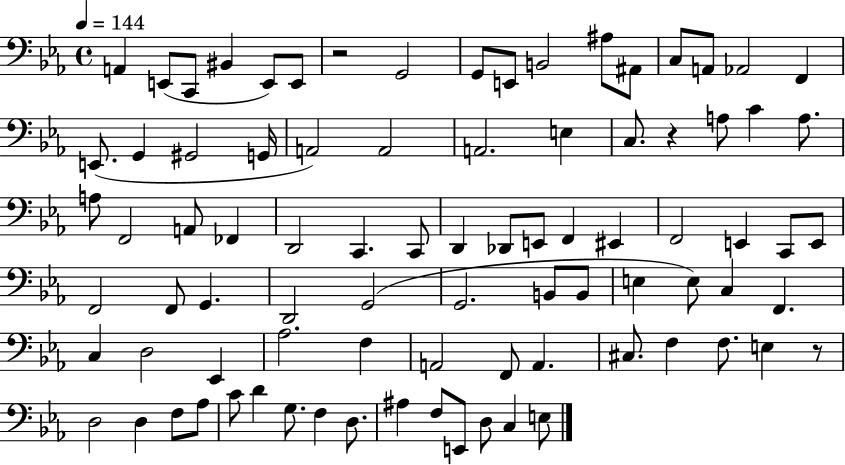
A2/q E2/e C2/e B#2/q E2/e E2/e R/h G2/h G2/e E2/e B2/h A#3/e A#2/e C3/e A2/e Ab2/h F2/q E2/e. G2/q G#2/h G2/s A2/h A2/h A2/h. E3/q C3/e. R/q A3/e C4/q A3/e. A3/e F2/h A2/e Fb2/q D2/h C2/q. C2/e D2/q Db2/e E2/e F2/q E#2/q F2/h E2/q C2/e E2/e F2/h F2/e G2/q. D2/h G2/h G2/h. B2/e B2/e E3/q E3/e C3/q F2/q. C3/q D3/h Eb2/q Ab3/h. F3/q A2/h F2/e A2/q. C#3/e. F3/q F3/e. E3/q R/e D3/h D3/q F3/e Ab3/e C4/e D4/q G3/e. F3/q D3/e. A#3/q F3/e E2/e D3/e C3/q E3/e